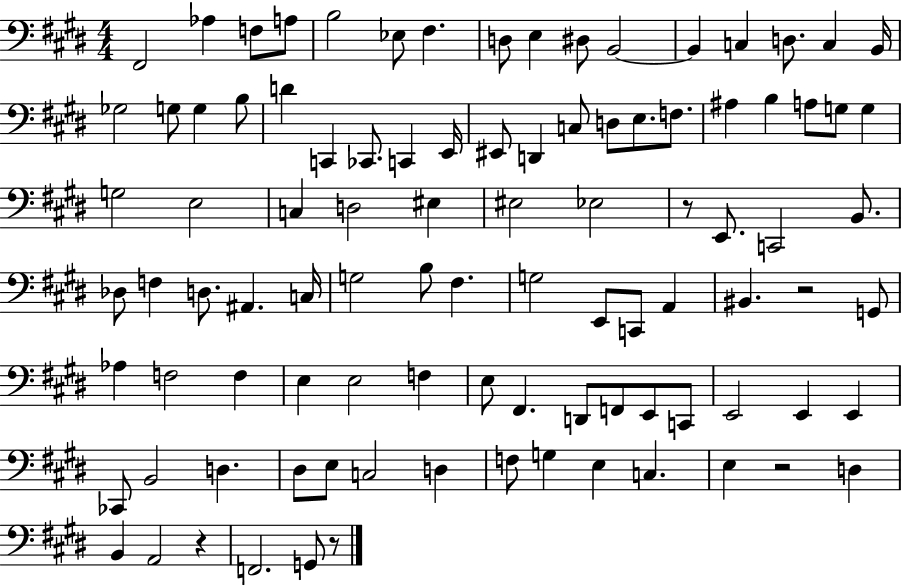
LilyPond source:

{
  \clef bass
  \numericTimeSignature
  \time 4/4
  \key e \major
  fis,2 aes4 f8 a8 | b2 ees8 fis4. | d8 e4 dis8 b,2~ | b,4 c4 d8. c4 b,16 | \break ges2 g8 g4 b8 | d'4 c,4 ces,8. c,4 e,16 | eis,8 d,4 c8 d8 e8. f8. | ais4 b4 a8 g8 g4 | \break g2 e2 | c4 d2 eis4 | eis2 ees2 | r8 e,8. c,2 b,8. | \break des8 f4 d8. ais,4. c16 | g2 b8 fis4. | g2 e,8 c,8 a,4 | bis,4. r2 g,8 | \break aes4 f2 f4 | e4 e2 f4 | e8 fis,4. d,8 f,8 e,8 c,8 | e,2 e,4 e,4 | \break ces,8 b,2 d4. | dis8 e8 c2 d4 | f8 g4 e4 c4. | e4 r2 d4 | \break b,4 a,2 r4 | f,2. g,8 r8 | \bar "|."
}